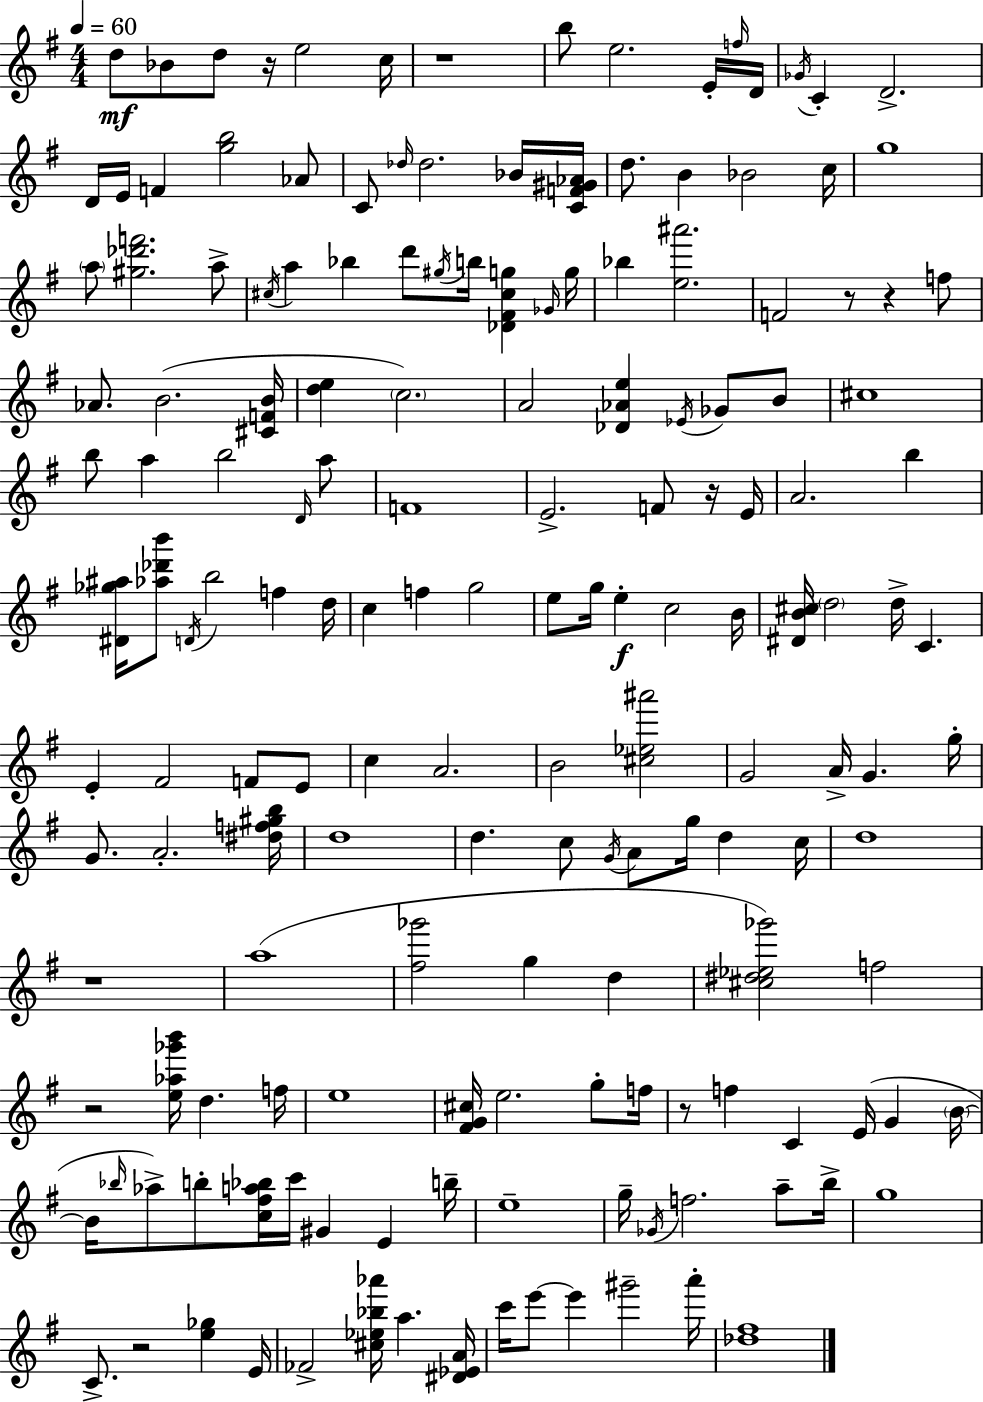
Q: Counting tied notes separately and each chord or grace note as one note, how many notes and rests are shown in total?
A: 165